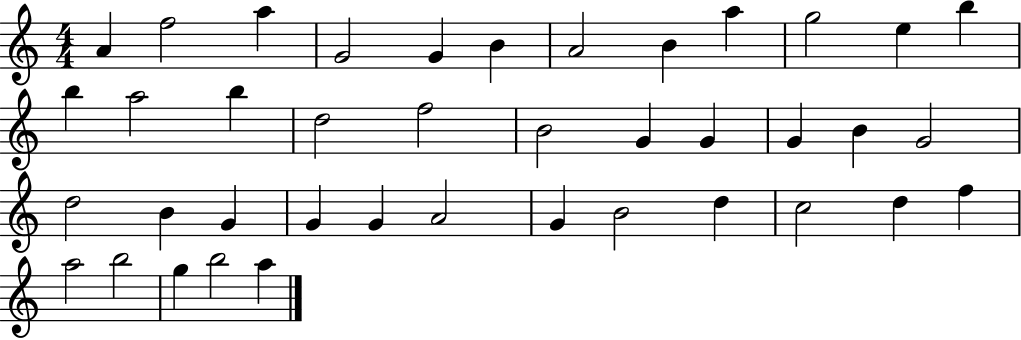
X:1
T:
M:4/4
L:1/8
K:C
A2 f4 a2 | G4 G2 B2 | A4 B2 a2 | g4 e2 b2 |
b2 a4 b2 | d4 f4 | B4 G2 G2 | G2 B2 G4 |
d4 B2 G2 | G2 G2 A4 | G2 B4 d2 | c4 d2 f2 |
a4 b4 | g2 b4 a2 |]